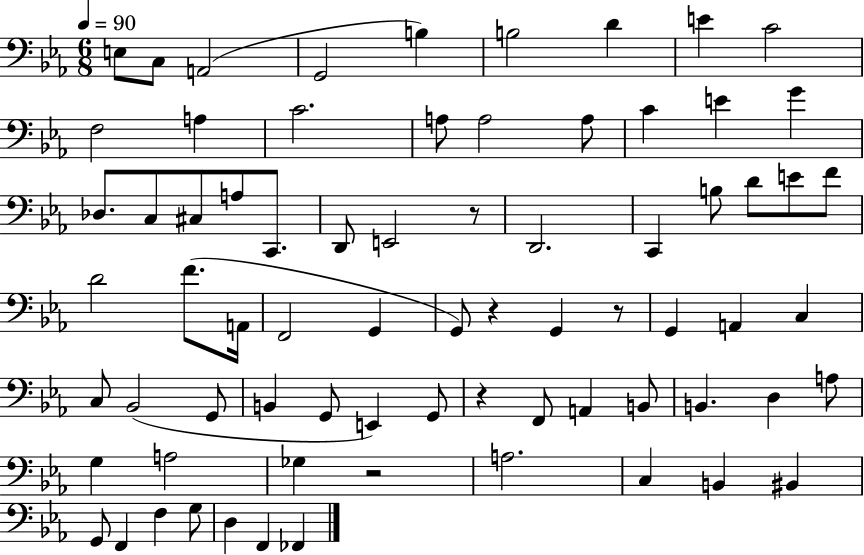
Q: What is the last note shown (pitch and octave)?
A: Fb2